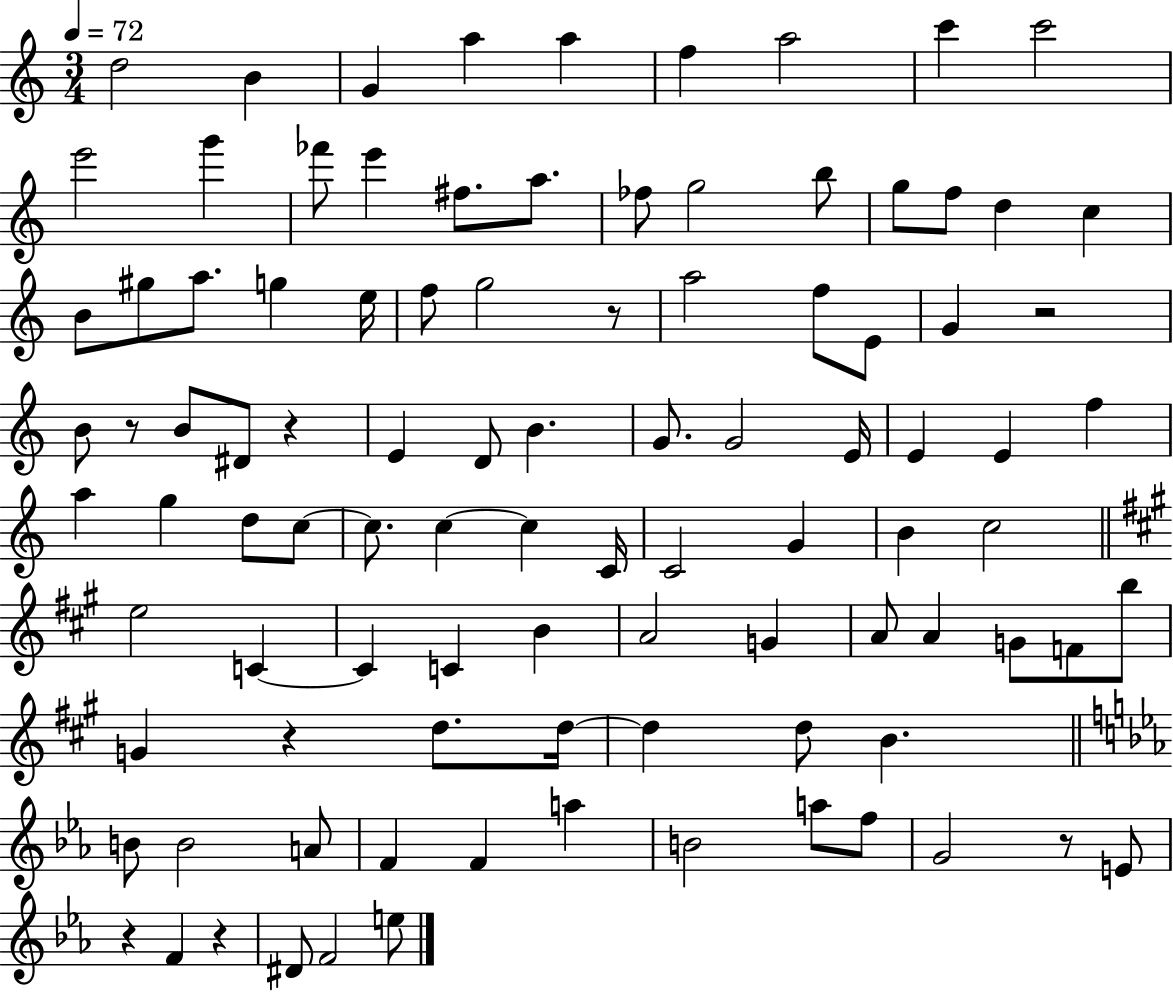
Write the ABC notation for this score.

X:1
T:
M:3/4
L:1/8
Q:1/4=72
K:C
d4 B2 | G2 a2 a2 | f2 a4 | c'2 c'4 |
e'4 g'2 | _f' e'2 ^f3/2 a3/2 | _f g4 b | g f d2 c2 |
B ^g a3/2 =g2 e/2 | f g4 z | a4 f E | G2 z4 |
B z B ^D z2 | E2 D B3 | G3/2 G4 E/2 | E2 E2 f2 |
a2 g2 d c- | c3/2 c2- c2 C/2 | C4 G2 | B2 c4 ||
K:A
e4 =C2- | =C2 =C2 B2 | A4 =G2 | A A2 =G =F b |
=G2 z2 d3/2 d/2- | d2 d B3 ||
K:Eb
=B =B4 =A | F2 F2 =a2 | =B4 =a f | G4 z =E |
z2 F2 z2 | ^D F4 =e |]